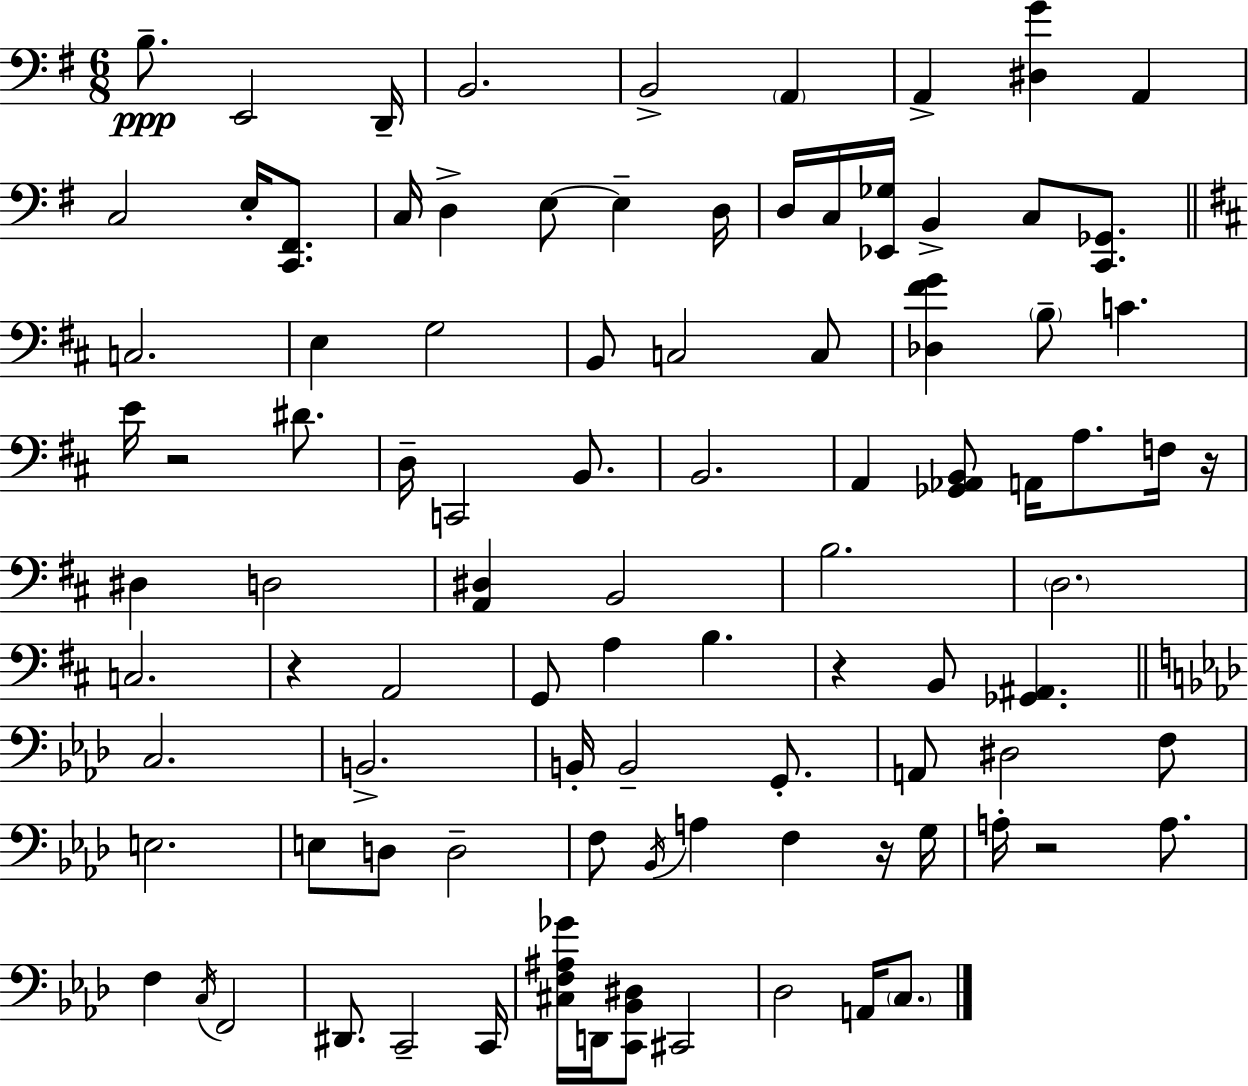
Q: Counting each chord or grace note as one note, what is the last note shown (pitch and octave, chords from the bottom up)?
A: C3